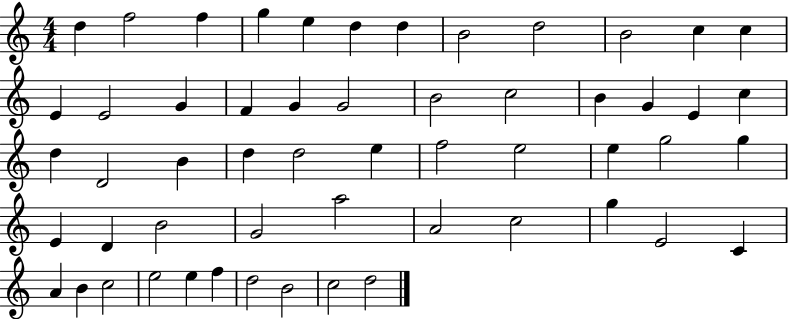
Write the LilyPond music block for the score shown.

{
  \clef treble
  \numericTimeSignature
  \time 4/4
  \key c \major
  d''4 f''2 f''4 | g''4 e''4 d''4 d''4 | b'2 d''2 | b'2 c''4 c''4 | \break e'4 e'2 g'4 | f'4 g'4 g'2 | b'2 c''2 | b'4 g'4 e'4 c''4 | \break d''4 d'2 b'4 | d''4 d''2 e''4 | f''2 e''2 | e''4 g''2 g''4 | \break e'4 d'4 b'2 | g'2 a''2 | a'2 c''2 | g''4 e'2 c'4 | \break a'4 b'4 c''2 | e''2 e''4 f''4 | d''2 b'2 | c''2 d''2 | \break \bar "|."
}